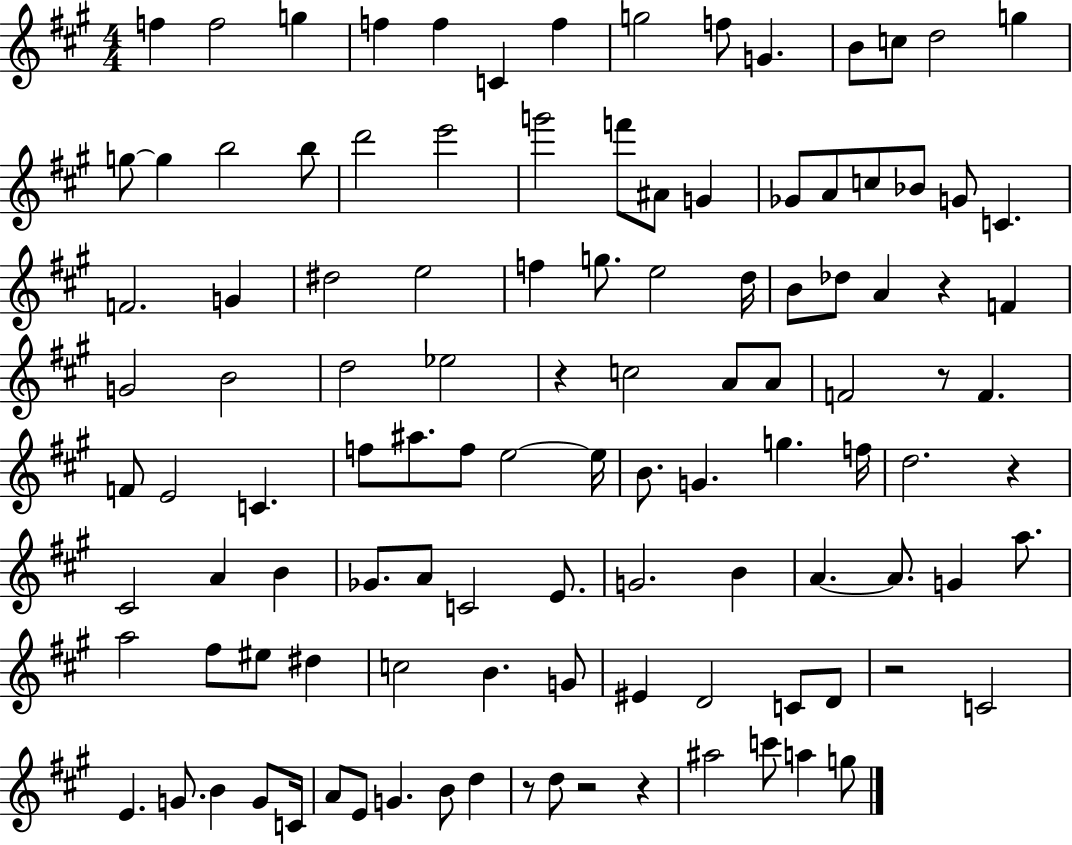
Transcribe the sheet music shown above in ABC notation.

X:1
T:
M:4/4
L:1/8
K:A
=f2 =f4 =g2 | =f2 =f2 =C2 =f2 | =g4 =f =G3 | B =c d4 =g2 |
=g- =g2 b4 b | d'4 e'4 | =g'4 =f' ^A =G2 | _G A =c _B =G =C3 |
=F6 =G2 | ^d4 e4 | =f2 =g3/2 e4 d/2 | B _d A2 z2 =F2 |
=G4 B4 | d4 _e4 | z2 =c4 A A | =F4 z =F3 |
=F E4 =C3 | =f ^a3/2 =f e4- e/2 | B3/2 =G3 =g3 =f/2 | d6 z2 |
C4 A2 B2 | _G3/2 A =C4 E3/2 | =G6 B2 | A3- A3/2 =G2 a3/2 |
a4 f ^e ^d2 | =c4 B3 =G | ^E2 D4 =C D | z4 =C4 |
E3 =G3/2 B2 =G =C/2 | A E =G3 B d2 | z d z4 z2 | ^a4 =c' =a2 =g |]